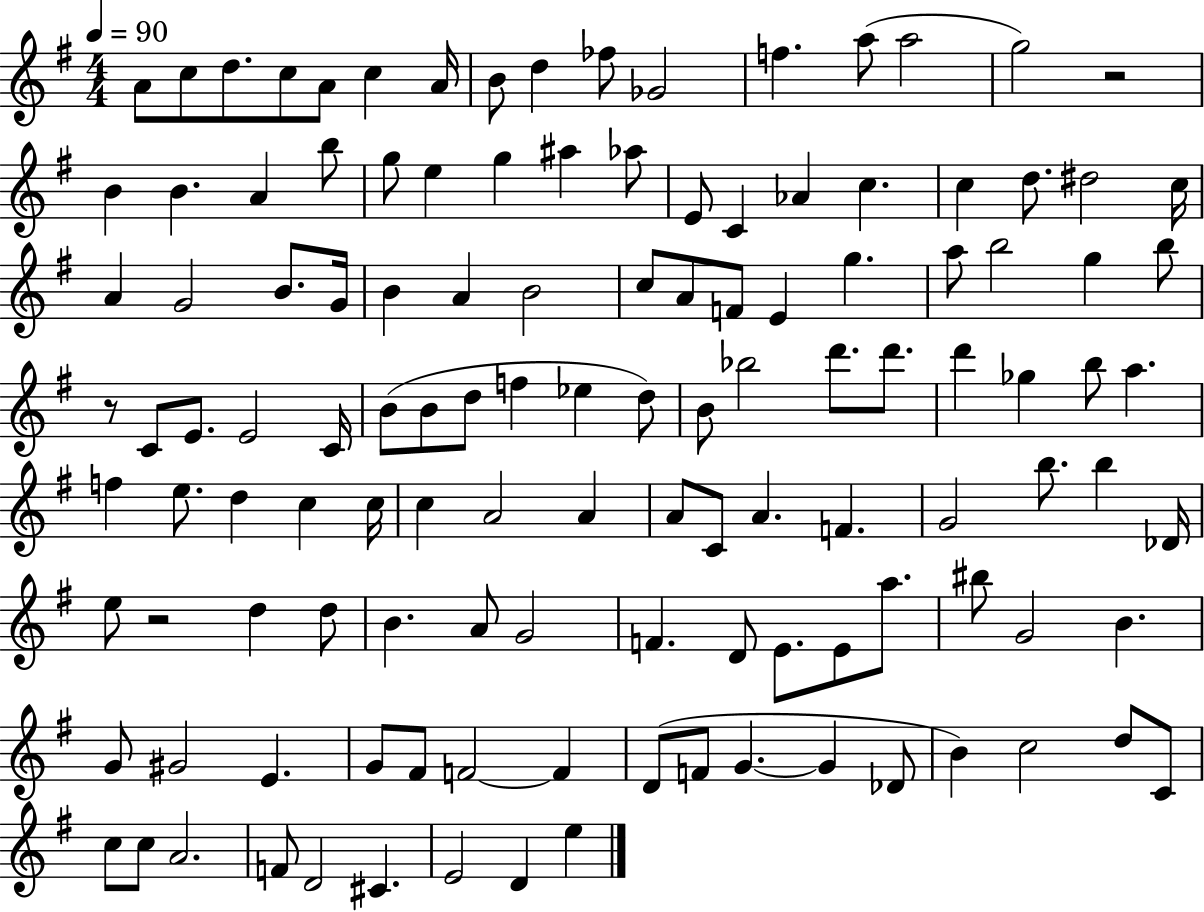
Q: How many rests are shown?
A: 3